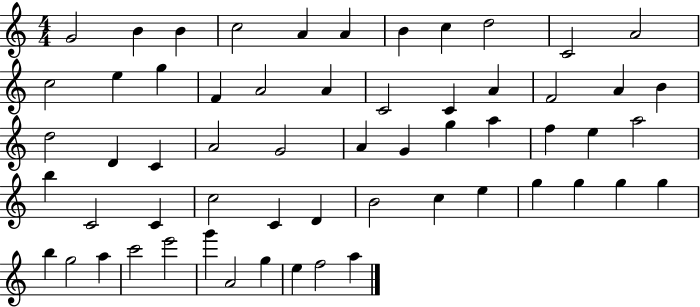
{
  \clef treble
  \numericTimeSignature
  \time 4/4
  \key c \major
  g'2 b'4 b'4 | c''2 a'4 a'4 | b'4 c''4 d''2 | c'2 a'2 | \break c''2 e''4 g''4 | f'4 a'2 a'4 | c'2 c'4 a'4 | f'2 a'4 b'4 | \break d''2 d'4 c'4 | a'2 g'2 | a'4 g'4 g''4 a''4 | f''4 e''4 a''2 | \break b''4 c'2 c'4 | c''2 c'4 d'4 | b'2 c''4 e''4 | g''4 g''4 g''4 g''4 | \break b''4 g''2 a''4 | c'''2 e'''2 | g'''4 a'2 g''4 | e''4 f''2 a''4 | \break \bar "|."
}